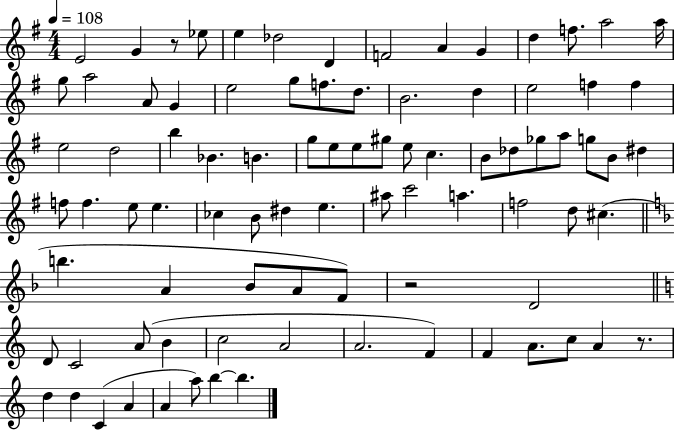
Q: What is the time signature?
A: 4/4